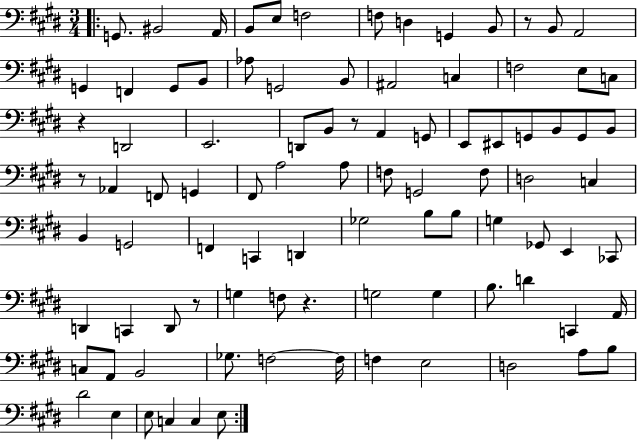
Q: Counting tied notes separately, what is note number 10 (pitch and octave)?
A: B2